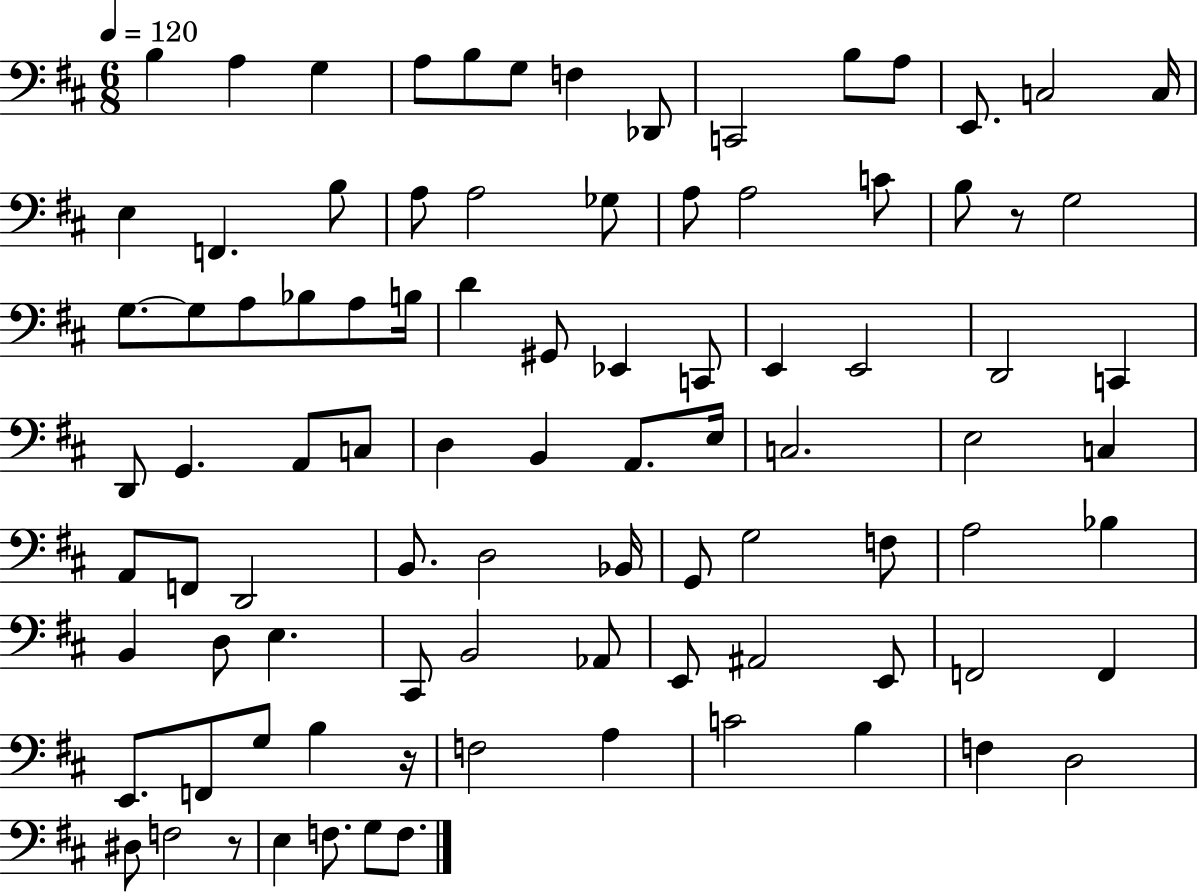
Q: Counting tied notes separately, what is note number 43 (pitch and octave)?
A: C3